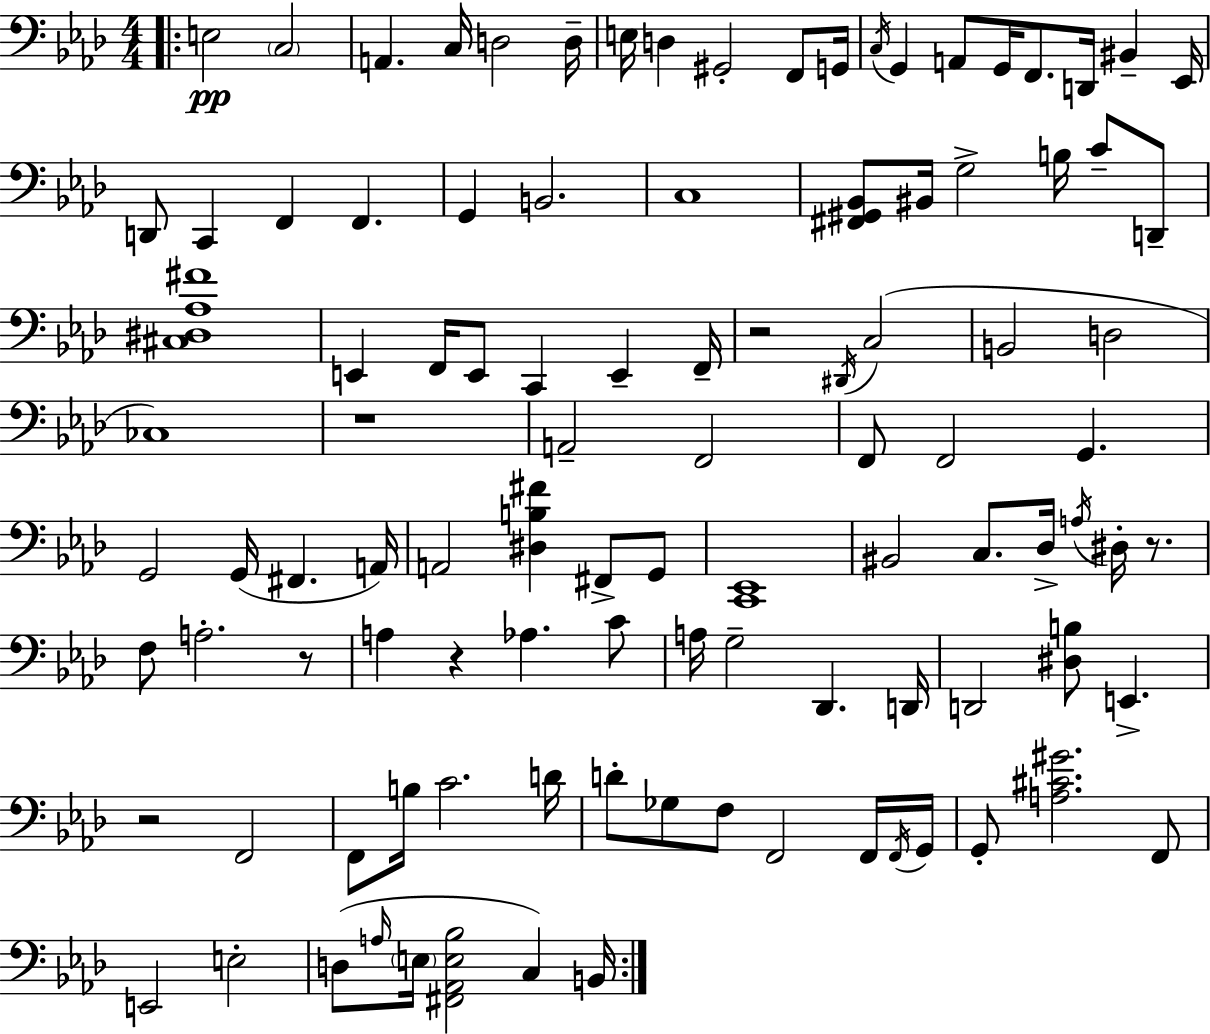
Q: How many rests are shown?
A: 6